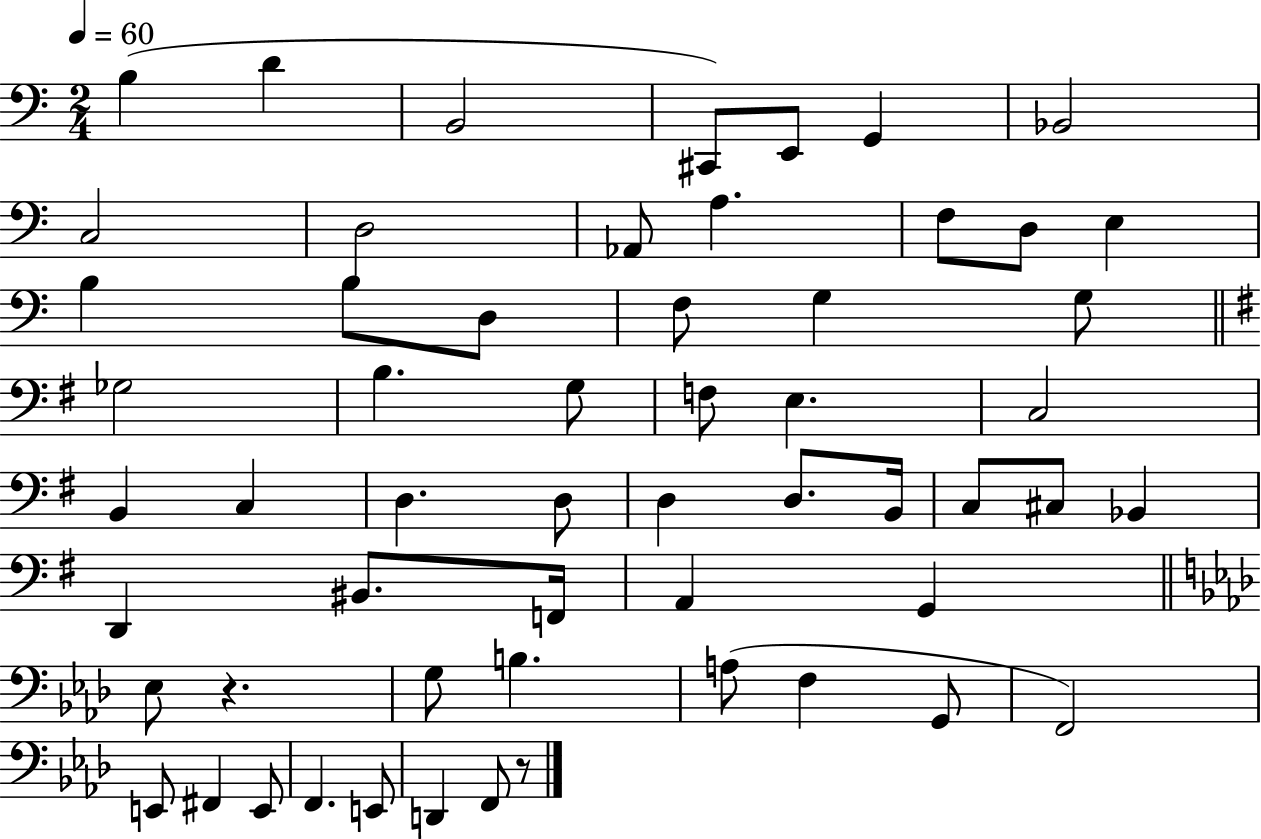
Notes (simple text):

B3/q D4/q B2/h C#2/e E2/e G2/q Bb2/h C3/h D3/h Ab2/e A3/q. F3/e D3/e E3/q B3/q B3/e D3/e F3/e G3/q G3/e Gb3/h B3/q. G3/e F3/e E3/q. C3/h B2/q C3/q D3/q. D3/e D3/q D3/e. B2/s C3/e C#3/e Bb2/q D2/q B#2/e. F2/s A2/q G2/q Eb3/e R/q. G3/e B3/q. A3/e F3/q G2/e F2/h E2/e F#2/q E2/e F2/q. E2/e D2/q F2/e R/e